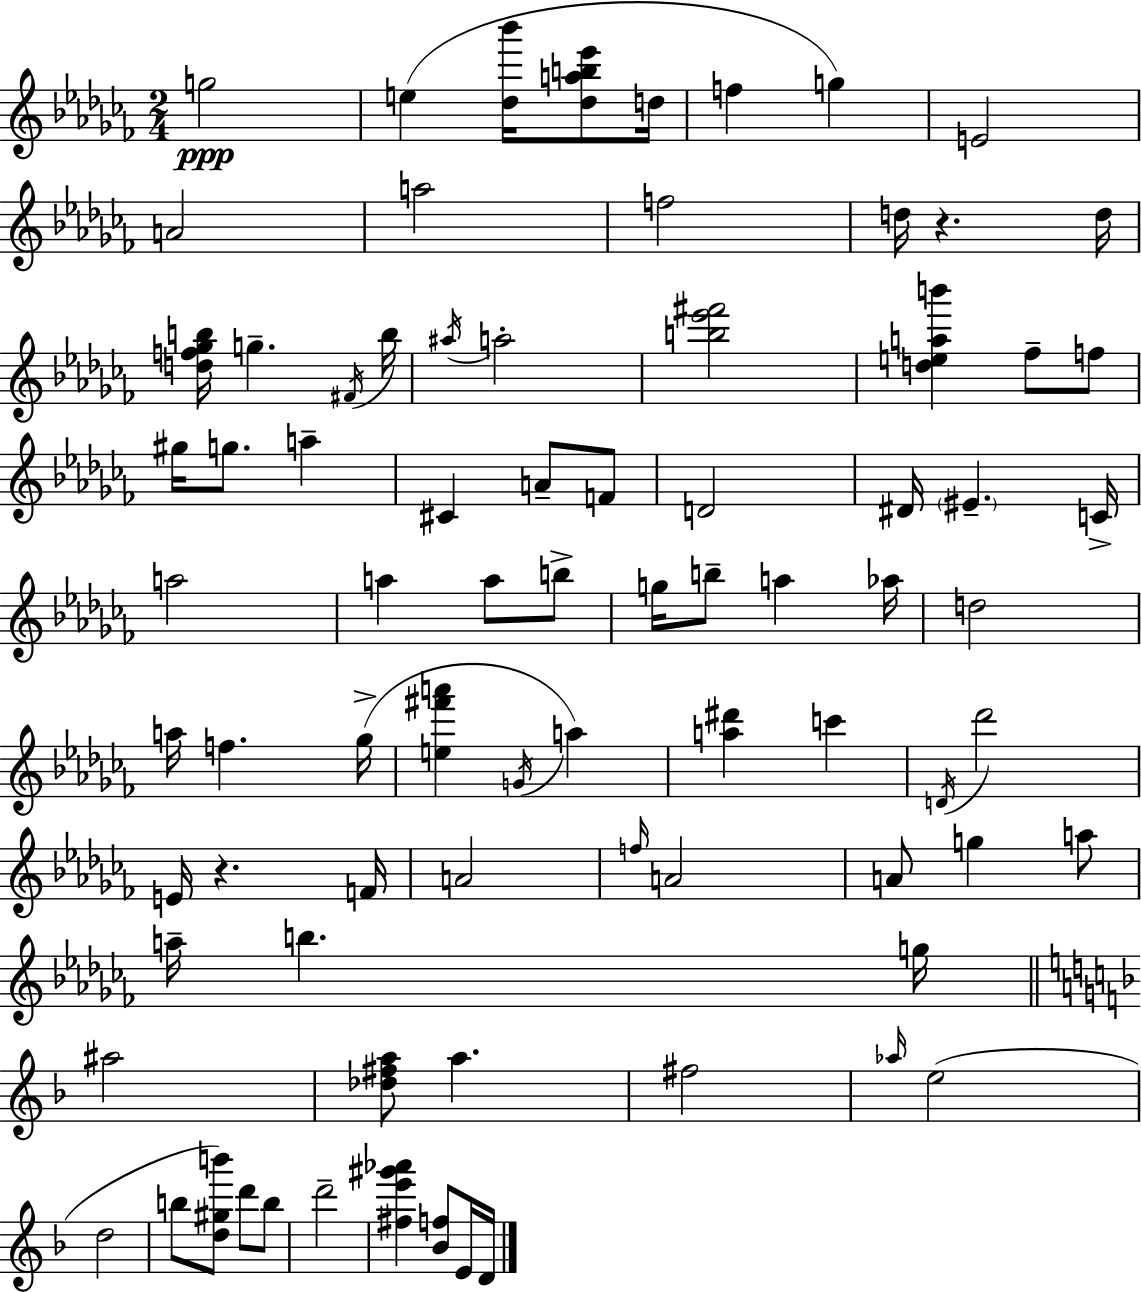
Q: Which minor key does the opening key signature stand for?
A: Ab minor